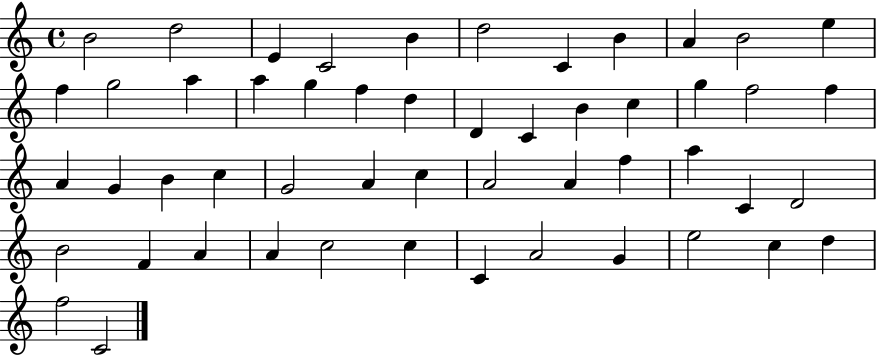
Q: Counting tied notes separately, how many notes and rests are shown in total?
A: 52